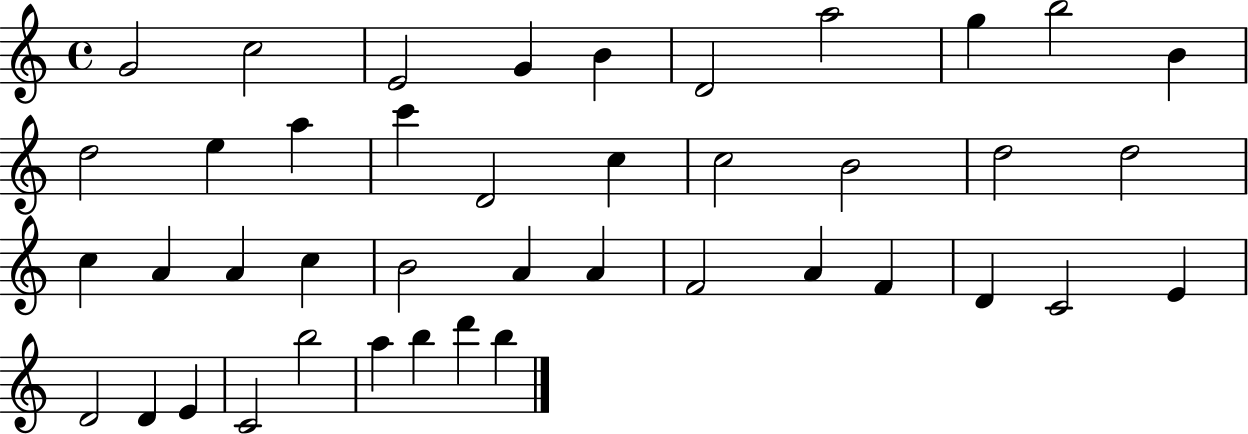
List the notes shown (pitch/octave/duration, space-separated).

G4/h C5/h E4/h G4/q B4/q D4/h A5/h G5/q B5/h B4/q D5/h E5/q A5/q C6/q D4/h C5/q C5/h B4/h D5/h D5/h C5/q A4/q A4/q C5/q B4/h A4/q A4/q F4/h A4/q F4/q D4/q C4/h E4/q D4/h D4/q E4/q C4/h B5/h A5/q B5/q D6/q B5/q